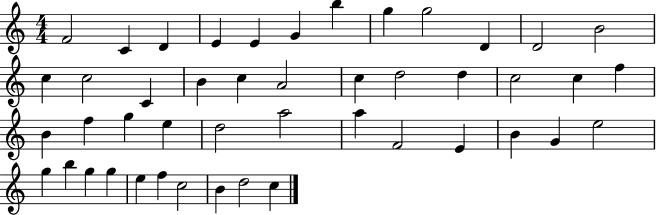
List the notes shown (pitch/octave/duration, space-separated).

F4/h C4/q D4/q E4/q E4/q G4/q B5/q G5/q G5/h D4/q D4/h B4/h C5/q C5/h C4/q B4/q C5/q A4/h C5/q D5/h D5/q C5/h C5/q F5/q B4/q F5/q G5/q E5/q D5/h A5/h A5/q F4/h E4/q B4/q G4/q E5/h G5/q B5/q G5/q G5/q E5/q F5/q C5/h B4/q D5/h C5/q